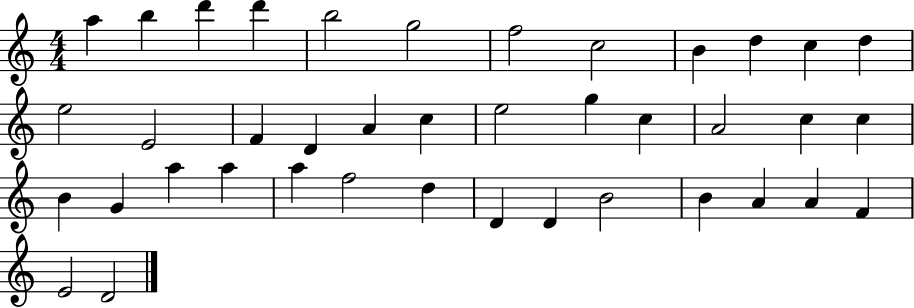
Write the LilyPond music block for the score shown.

{
  \clef treble
  \numericTimeSignature
  \time 4/4
  \key c \major
  a''4 b''4 d'''4 d'''4 | b''2 g''2 | f''2 c''2 | b'4 d''4 c''4 d''4 | \break e''2 e'2 | f'4 d'4 a'4 c''4 | e''2 g''4 c''4 | a'2 c''4 c''4 | \break b'4 g'4 a''4 a''4 | a''4 f''2 d''4 | d'4 d'4 b'2 | b'4 a'4 a'4 f'4 | \break e'2 d'2 | \bar "|."
}